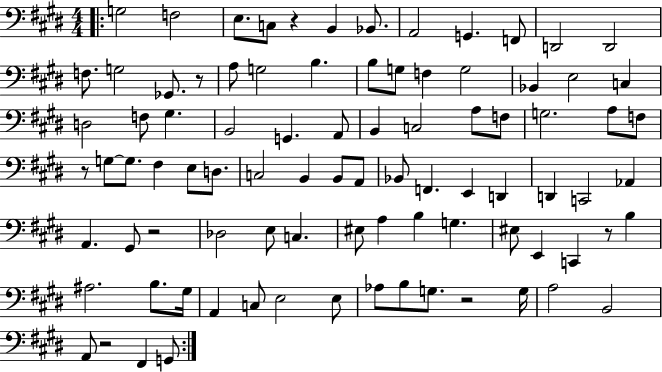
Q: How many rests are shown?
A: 7